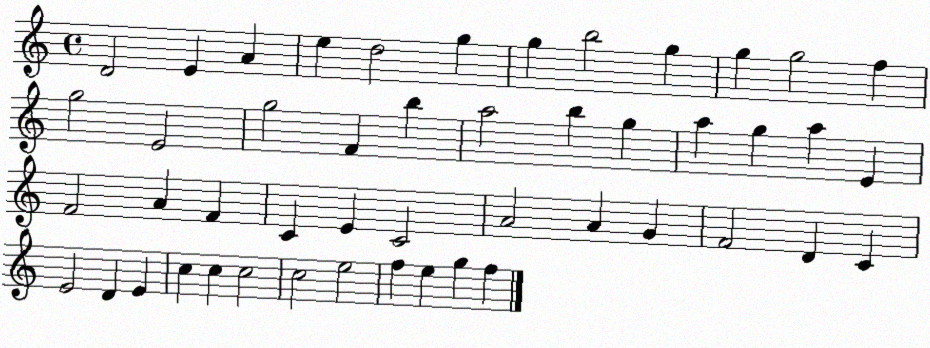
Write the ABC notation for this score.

X:1
T:
M:C
L:1/8
K:C
D4 E2 A2 | e2 d4 g2 | g2 b4 g2 | g2 g4 f2 |
g4 E4 | g4 F2 b2 | a4 b2 g2 | a2 g2 a2 E2 |
F4 A2 F2 | C2 E2 C4 | A4 A2 G2 | F4 D2 C2 |
E4 D2 E2 | c2 c2 c4 | c4 e4 | f2 e2 g2 f2 |]